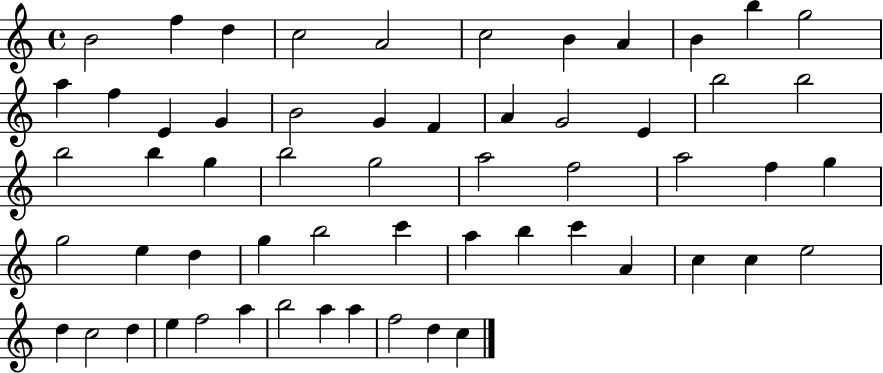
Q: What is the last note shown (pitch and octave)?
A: C5